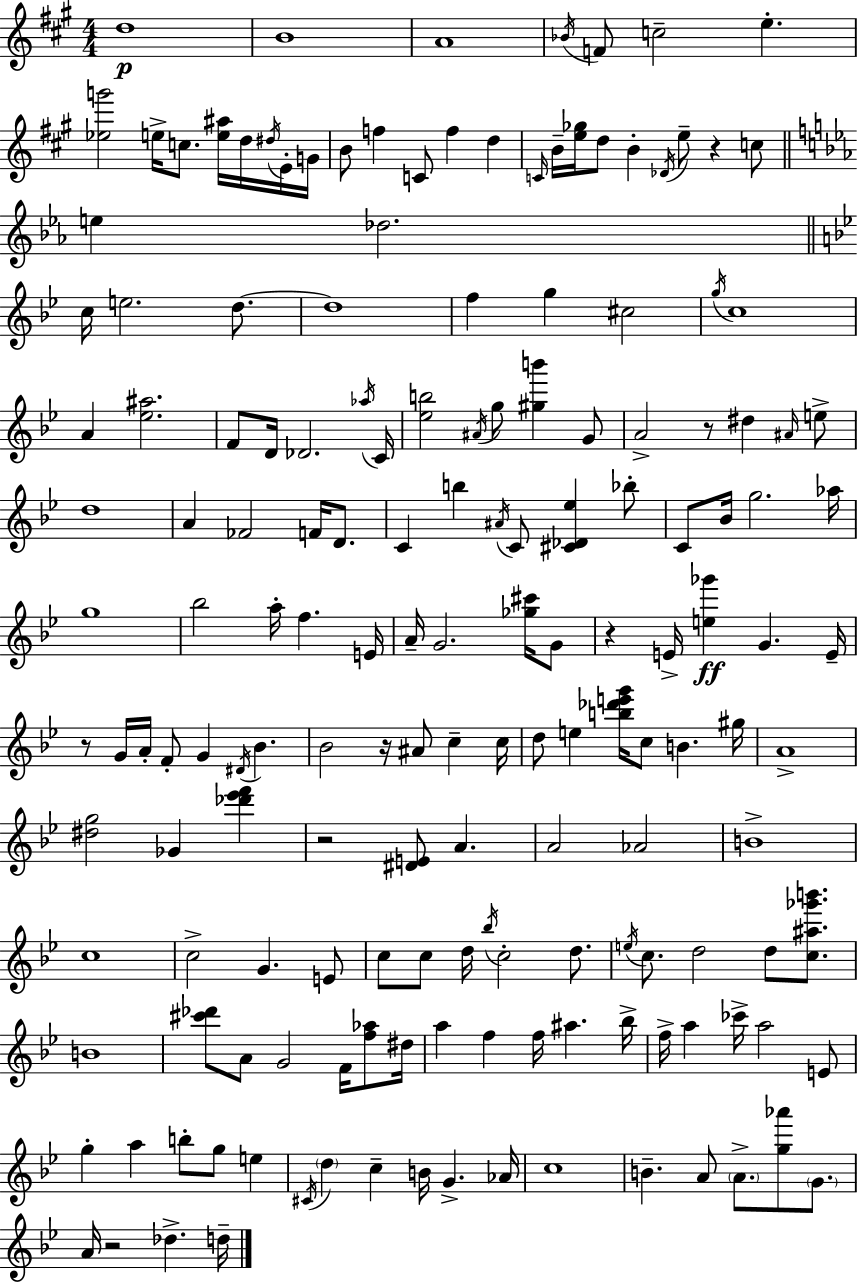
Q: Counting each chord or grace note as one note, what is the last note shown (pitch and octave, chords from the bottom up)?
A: D5